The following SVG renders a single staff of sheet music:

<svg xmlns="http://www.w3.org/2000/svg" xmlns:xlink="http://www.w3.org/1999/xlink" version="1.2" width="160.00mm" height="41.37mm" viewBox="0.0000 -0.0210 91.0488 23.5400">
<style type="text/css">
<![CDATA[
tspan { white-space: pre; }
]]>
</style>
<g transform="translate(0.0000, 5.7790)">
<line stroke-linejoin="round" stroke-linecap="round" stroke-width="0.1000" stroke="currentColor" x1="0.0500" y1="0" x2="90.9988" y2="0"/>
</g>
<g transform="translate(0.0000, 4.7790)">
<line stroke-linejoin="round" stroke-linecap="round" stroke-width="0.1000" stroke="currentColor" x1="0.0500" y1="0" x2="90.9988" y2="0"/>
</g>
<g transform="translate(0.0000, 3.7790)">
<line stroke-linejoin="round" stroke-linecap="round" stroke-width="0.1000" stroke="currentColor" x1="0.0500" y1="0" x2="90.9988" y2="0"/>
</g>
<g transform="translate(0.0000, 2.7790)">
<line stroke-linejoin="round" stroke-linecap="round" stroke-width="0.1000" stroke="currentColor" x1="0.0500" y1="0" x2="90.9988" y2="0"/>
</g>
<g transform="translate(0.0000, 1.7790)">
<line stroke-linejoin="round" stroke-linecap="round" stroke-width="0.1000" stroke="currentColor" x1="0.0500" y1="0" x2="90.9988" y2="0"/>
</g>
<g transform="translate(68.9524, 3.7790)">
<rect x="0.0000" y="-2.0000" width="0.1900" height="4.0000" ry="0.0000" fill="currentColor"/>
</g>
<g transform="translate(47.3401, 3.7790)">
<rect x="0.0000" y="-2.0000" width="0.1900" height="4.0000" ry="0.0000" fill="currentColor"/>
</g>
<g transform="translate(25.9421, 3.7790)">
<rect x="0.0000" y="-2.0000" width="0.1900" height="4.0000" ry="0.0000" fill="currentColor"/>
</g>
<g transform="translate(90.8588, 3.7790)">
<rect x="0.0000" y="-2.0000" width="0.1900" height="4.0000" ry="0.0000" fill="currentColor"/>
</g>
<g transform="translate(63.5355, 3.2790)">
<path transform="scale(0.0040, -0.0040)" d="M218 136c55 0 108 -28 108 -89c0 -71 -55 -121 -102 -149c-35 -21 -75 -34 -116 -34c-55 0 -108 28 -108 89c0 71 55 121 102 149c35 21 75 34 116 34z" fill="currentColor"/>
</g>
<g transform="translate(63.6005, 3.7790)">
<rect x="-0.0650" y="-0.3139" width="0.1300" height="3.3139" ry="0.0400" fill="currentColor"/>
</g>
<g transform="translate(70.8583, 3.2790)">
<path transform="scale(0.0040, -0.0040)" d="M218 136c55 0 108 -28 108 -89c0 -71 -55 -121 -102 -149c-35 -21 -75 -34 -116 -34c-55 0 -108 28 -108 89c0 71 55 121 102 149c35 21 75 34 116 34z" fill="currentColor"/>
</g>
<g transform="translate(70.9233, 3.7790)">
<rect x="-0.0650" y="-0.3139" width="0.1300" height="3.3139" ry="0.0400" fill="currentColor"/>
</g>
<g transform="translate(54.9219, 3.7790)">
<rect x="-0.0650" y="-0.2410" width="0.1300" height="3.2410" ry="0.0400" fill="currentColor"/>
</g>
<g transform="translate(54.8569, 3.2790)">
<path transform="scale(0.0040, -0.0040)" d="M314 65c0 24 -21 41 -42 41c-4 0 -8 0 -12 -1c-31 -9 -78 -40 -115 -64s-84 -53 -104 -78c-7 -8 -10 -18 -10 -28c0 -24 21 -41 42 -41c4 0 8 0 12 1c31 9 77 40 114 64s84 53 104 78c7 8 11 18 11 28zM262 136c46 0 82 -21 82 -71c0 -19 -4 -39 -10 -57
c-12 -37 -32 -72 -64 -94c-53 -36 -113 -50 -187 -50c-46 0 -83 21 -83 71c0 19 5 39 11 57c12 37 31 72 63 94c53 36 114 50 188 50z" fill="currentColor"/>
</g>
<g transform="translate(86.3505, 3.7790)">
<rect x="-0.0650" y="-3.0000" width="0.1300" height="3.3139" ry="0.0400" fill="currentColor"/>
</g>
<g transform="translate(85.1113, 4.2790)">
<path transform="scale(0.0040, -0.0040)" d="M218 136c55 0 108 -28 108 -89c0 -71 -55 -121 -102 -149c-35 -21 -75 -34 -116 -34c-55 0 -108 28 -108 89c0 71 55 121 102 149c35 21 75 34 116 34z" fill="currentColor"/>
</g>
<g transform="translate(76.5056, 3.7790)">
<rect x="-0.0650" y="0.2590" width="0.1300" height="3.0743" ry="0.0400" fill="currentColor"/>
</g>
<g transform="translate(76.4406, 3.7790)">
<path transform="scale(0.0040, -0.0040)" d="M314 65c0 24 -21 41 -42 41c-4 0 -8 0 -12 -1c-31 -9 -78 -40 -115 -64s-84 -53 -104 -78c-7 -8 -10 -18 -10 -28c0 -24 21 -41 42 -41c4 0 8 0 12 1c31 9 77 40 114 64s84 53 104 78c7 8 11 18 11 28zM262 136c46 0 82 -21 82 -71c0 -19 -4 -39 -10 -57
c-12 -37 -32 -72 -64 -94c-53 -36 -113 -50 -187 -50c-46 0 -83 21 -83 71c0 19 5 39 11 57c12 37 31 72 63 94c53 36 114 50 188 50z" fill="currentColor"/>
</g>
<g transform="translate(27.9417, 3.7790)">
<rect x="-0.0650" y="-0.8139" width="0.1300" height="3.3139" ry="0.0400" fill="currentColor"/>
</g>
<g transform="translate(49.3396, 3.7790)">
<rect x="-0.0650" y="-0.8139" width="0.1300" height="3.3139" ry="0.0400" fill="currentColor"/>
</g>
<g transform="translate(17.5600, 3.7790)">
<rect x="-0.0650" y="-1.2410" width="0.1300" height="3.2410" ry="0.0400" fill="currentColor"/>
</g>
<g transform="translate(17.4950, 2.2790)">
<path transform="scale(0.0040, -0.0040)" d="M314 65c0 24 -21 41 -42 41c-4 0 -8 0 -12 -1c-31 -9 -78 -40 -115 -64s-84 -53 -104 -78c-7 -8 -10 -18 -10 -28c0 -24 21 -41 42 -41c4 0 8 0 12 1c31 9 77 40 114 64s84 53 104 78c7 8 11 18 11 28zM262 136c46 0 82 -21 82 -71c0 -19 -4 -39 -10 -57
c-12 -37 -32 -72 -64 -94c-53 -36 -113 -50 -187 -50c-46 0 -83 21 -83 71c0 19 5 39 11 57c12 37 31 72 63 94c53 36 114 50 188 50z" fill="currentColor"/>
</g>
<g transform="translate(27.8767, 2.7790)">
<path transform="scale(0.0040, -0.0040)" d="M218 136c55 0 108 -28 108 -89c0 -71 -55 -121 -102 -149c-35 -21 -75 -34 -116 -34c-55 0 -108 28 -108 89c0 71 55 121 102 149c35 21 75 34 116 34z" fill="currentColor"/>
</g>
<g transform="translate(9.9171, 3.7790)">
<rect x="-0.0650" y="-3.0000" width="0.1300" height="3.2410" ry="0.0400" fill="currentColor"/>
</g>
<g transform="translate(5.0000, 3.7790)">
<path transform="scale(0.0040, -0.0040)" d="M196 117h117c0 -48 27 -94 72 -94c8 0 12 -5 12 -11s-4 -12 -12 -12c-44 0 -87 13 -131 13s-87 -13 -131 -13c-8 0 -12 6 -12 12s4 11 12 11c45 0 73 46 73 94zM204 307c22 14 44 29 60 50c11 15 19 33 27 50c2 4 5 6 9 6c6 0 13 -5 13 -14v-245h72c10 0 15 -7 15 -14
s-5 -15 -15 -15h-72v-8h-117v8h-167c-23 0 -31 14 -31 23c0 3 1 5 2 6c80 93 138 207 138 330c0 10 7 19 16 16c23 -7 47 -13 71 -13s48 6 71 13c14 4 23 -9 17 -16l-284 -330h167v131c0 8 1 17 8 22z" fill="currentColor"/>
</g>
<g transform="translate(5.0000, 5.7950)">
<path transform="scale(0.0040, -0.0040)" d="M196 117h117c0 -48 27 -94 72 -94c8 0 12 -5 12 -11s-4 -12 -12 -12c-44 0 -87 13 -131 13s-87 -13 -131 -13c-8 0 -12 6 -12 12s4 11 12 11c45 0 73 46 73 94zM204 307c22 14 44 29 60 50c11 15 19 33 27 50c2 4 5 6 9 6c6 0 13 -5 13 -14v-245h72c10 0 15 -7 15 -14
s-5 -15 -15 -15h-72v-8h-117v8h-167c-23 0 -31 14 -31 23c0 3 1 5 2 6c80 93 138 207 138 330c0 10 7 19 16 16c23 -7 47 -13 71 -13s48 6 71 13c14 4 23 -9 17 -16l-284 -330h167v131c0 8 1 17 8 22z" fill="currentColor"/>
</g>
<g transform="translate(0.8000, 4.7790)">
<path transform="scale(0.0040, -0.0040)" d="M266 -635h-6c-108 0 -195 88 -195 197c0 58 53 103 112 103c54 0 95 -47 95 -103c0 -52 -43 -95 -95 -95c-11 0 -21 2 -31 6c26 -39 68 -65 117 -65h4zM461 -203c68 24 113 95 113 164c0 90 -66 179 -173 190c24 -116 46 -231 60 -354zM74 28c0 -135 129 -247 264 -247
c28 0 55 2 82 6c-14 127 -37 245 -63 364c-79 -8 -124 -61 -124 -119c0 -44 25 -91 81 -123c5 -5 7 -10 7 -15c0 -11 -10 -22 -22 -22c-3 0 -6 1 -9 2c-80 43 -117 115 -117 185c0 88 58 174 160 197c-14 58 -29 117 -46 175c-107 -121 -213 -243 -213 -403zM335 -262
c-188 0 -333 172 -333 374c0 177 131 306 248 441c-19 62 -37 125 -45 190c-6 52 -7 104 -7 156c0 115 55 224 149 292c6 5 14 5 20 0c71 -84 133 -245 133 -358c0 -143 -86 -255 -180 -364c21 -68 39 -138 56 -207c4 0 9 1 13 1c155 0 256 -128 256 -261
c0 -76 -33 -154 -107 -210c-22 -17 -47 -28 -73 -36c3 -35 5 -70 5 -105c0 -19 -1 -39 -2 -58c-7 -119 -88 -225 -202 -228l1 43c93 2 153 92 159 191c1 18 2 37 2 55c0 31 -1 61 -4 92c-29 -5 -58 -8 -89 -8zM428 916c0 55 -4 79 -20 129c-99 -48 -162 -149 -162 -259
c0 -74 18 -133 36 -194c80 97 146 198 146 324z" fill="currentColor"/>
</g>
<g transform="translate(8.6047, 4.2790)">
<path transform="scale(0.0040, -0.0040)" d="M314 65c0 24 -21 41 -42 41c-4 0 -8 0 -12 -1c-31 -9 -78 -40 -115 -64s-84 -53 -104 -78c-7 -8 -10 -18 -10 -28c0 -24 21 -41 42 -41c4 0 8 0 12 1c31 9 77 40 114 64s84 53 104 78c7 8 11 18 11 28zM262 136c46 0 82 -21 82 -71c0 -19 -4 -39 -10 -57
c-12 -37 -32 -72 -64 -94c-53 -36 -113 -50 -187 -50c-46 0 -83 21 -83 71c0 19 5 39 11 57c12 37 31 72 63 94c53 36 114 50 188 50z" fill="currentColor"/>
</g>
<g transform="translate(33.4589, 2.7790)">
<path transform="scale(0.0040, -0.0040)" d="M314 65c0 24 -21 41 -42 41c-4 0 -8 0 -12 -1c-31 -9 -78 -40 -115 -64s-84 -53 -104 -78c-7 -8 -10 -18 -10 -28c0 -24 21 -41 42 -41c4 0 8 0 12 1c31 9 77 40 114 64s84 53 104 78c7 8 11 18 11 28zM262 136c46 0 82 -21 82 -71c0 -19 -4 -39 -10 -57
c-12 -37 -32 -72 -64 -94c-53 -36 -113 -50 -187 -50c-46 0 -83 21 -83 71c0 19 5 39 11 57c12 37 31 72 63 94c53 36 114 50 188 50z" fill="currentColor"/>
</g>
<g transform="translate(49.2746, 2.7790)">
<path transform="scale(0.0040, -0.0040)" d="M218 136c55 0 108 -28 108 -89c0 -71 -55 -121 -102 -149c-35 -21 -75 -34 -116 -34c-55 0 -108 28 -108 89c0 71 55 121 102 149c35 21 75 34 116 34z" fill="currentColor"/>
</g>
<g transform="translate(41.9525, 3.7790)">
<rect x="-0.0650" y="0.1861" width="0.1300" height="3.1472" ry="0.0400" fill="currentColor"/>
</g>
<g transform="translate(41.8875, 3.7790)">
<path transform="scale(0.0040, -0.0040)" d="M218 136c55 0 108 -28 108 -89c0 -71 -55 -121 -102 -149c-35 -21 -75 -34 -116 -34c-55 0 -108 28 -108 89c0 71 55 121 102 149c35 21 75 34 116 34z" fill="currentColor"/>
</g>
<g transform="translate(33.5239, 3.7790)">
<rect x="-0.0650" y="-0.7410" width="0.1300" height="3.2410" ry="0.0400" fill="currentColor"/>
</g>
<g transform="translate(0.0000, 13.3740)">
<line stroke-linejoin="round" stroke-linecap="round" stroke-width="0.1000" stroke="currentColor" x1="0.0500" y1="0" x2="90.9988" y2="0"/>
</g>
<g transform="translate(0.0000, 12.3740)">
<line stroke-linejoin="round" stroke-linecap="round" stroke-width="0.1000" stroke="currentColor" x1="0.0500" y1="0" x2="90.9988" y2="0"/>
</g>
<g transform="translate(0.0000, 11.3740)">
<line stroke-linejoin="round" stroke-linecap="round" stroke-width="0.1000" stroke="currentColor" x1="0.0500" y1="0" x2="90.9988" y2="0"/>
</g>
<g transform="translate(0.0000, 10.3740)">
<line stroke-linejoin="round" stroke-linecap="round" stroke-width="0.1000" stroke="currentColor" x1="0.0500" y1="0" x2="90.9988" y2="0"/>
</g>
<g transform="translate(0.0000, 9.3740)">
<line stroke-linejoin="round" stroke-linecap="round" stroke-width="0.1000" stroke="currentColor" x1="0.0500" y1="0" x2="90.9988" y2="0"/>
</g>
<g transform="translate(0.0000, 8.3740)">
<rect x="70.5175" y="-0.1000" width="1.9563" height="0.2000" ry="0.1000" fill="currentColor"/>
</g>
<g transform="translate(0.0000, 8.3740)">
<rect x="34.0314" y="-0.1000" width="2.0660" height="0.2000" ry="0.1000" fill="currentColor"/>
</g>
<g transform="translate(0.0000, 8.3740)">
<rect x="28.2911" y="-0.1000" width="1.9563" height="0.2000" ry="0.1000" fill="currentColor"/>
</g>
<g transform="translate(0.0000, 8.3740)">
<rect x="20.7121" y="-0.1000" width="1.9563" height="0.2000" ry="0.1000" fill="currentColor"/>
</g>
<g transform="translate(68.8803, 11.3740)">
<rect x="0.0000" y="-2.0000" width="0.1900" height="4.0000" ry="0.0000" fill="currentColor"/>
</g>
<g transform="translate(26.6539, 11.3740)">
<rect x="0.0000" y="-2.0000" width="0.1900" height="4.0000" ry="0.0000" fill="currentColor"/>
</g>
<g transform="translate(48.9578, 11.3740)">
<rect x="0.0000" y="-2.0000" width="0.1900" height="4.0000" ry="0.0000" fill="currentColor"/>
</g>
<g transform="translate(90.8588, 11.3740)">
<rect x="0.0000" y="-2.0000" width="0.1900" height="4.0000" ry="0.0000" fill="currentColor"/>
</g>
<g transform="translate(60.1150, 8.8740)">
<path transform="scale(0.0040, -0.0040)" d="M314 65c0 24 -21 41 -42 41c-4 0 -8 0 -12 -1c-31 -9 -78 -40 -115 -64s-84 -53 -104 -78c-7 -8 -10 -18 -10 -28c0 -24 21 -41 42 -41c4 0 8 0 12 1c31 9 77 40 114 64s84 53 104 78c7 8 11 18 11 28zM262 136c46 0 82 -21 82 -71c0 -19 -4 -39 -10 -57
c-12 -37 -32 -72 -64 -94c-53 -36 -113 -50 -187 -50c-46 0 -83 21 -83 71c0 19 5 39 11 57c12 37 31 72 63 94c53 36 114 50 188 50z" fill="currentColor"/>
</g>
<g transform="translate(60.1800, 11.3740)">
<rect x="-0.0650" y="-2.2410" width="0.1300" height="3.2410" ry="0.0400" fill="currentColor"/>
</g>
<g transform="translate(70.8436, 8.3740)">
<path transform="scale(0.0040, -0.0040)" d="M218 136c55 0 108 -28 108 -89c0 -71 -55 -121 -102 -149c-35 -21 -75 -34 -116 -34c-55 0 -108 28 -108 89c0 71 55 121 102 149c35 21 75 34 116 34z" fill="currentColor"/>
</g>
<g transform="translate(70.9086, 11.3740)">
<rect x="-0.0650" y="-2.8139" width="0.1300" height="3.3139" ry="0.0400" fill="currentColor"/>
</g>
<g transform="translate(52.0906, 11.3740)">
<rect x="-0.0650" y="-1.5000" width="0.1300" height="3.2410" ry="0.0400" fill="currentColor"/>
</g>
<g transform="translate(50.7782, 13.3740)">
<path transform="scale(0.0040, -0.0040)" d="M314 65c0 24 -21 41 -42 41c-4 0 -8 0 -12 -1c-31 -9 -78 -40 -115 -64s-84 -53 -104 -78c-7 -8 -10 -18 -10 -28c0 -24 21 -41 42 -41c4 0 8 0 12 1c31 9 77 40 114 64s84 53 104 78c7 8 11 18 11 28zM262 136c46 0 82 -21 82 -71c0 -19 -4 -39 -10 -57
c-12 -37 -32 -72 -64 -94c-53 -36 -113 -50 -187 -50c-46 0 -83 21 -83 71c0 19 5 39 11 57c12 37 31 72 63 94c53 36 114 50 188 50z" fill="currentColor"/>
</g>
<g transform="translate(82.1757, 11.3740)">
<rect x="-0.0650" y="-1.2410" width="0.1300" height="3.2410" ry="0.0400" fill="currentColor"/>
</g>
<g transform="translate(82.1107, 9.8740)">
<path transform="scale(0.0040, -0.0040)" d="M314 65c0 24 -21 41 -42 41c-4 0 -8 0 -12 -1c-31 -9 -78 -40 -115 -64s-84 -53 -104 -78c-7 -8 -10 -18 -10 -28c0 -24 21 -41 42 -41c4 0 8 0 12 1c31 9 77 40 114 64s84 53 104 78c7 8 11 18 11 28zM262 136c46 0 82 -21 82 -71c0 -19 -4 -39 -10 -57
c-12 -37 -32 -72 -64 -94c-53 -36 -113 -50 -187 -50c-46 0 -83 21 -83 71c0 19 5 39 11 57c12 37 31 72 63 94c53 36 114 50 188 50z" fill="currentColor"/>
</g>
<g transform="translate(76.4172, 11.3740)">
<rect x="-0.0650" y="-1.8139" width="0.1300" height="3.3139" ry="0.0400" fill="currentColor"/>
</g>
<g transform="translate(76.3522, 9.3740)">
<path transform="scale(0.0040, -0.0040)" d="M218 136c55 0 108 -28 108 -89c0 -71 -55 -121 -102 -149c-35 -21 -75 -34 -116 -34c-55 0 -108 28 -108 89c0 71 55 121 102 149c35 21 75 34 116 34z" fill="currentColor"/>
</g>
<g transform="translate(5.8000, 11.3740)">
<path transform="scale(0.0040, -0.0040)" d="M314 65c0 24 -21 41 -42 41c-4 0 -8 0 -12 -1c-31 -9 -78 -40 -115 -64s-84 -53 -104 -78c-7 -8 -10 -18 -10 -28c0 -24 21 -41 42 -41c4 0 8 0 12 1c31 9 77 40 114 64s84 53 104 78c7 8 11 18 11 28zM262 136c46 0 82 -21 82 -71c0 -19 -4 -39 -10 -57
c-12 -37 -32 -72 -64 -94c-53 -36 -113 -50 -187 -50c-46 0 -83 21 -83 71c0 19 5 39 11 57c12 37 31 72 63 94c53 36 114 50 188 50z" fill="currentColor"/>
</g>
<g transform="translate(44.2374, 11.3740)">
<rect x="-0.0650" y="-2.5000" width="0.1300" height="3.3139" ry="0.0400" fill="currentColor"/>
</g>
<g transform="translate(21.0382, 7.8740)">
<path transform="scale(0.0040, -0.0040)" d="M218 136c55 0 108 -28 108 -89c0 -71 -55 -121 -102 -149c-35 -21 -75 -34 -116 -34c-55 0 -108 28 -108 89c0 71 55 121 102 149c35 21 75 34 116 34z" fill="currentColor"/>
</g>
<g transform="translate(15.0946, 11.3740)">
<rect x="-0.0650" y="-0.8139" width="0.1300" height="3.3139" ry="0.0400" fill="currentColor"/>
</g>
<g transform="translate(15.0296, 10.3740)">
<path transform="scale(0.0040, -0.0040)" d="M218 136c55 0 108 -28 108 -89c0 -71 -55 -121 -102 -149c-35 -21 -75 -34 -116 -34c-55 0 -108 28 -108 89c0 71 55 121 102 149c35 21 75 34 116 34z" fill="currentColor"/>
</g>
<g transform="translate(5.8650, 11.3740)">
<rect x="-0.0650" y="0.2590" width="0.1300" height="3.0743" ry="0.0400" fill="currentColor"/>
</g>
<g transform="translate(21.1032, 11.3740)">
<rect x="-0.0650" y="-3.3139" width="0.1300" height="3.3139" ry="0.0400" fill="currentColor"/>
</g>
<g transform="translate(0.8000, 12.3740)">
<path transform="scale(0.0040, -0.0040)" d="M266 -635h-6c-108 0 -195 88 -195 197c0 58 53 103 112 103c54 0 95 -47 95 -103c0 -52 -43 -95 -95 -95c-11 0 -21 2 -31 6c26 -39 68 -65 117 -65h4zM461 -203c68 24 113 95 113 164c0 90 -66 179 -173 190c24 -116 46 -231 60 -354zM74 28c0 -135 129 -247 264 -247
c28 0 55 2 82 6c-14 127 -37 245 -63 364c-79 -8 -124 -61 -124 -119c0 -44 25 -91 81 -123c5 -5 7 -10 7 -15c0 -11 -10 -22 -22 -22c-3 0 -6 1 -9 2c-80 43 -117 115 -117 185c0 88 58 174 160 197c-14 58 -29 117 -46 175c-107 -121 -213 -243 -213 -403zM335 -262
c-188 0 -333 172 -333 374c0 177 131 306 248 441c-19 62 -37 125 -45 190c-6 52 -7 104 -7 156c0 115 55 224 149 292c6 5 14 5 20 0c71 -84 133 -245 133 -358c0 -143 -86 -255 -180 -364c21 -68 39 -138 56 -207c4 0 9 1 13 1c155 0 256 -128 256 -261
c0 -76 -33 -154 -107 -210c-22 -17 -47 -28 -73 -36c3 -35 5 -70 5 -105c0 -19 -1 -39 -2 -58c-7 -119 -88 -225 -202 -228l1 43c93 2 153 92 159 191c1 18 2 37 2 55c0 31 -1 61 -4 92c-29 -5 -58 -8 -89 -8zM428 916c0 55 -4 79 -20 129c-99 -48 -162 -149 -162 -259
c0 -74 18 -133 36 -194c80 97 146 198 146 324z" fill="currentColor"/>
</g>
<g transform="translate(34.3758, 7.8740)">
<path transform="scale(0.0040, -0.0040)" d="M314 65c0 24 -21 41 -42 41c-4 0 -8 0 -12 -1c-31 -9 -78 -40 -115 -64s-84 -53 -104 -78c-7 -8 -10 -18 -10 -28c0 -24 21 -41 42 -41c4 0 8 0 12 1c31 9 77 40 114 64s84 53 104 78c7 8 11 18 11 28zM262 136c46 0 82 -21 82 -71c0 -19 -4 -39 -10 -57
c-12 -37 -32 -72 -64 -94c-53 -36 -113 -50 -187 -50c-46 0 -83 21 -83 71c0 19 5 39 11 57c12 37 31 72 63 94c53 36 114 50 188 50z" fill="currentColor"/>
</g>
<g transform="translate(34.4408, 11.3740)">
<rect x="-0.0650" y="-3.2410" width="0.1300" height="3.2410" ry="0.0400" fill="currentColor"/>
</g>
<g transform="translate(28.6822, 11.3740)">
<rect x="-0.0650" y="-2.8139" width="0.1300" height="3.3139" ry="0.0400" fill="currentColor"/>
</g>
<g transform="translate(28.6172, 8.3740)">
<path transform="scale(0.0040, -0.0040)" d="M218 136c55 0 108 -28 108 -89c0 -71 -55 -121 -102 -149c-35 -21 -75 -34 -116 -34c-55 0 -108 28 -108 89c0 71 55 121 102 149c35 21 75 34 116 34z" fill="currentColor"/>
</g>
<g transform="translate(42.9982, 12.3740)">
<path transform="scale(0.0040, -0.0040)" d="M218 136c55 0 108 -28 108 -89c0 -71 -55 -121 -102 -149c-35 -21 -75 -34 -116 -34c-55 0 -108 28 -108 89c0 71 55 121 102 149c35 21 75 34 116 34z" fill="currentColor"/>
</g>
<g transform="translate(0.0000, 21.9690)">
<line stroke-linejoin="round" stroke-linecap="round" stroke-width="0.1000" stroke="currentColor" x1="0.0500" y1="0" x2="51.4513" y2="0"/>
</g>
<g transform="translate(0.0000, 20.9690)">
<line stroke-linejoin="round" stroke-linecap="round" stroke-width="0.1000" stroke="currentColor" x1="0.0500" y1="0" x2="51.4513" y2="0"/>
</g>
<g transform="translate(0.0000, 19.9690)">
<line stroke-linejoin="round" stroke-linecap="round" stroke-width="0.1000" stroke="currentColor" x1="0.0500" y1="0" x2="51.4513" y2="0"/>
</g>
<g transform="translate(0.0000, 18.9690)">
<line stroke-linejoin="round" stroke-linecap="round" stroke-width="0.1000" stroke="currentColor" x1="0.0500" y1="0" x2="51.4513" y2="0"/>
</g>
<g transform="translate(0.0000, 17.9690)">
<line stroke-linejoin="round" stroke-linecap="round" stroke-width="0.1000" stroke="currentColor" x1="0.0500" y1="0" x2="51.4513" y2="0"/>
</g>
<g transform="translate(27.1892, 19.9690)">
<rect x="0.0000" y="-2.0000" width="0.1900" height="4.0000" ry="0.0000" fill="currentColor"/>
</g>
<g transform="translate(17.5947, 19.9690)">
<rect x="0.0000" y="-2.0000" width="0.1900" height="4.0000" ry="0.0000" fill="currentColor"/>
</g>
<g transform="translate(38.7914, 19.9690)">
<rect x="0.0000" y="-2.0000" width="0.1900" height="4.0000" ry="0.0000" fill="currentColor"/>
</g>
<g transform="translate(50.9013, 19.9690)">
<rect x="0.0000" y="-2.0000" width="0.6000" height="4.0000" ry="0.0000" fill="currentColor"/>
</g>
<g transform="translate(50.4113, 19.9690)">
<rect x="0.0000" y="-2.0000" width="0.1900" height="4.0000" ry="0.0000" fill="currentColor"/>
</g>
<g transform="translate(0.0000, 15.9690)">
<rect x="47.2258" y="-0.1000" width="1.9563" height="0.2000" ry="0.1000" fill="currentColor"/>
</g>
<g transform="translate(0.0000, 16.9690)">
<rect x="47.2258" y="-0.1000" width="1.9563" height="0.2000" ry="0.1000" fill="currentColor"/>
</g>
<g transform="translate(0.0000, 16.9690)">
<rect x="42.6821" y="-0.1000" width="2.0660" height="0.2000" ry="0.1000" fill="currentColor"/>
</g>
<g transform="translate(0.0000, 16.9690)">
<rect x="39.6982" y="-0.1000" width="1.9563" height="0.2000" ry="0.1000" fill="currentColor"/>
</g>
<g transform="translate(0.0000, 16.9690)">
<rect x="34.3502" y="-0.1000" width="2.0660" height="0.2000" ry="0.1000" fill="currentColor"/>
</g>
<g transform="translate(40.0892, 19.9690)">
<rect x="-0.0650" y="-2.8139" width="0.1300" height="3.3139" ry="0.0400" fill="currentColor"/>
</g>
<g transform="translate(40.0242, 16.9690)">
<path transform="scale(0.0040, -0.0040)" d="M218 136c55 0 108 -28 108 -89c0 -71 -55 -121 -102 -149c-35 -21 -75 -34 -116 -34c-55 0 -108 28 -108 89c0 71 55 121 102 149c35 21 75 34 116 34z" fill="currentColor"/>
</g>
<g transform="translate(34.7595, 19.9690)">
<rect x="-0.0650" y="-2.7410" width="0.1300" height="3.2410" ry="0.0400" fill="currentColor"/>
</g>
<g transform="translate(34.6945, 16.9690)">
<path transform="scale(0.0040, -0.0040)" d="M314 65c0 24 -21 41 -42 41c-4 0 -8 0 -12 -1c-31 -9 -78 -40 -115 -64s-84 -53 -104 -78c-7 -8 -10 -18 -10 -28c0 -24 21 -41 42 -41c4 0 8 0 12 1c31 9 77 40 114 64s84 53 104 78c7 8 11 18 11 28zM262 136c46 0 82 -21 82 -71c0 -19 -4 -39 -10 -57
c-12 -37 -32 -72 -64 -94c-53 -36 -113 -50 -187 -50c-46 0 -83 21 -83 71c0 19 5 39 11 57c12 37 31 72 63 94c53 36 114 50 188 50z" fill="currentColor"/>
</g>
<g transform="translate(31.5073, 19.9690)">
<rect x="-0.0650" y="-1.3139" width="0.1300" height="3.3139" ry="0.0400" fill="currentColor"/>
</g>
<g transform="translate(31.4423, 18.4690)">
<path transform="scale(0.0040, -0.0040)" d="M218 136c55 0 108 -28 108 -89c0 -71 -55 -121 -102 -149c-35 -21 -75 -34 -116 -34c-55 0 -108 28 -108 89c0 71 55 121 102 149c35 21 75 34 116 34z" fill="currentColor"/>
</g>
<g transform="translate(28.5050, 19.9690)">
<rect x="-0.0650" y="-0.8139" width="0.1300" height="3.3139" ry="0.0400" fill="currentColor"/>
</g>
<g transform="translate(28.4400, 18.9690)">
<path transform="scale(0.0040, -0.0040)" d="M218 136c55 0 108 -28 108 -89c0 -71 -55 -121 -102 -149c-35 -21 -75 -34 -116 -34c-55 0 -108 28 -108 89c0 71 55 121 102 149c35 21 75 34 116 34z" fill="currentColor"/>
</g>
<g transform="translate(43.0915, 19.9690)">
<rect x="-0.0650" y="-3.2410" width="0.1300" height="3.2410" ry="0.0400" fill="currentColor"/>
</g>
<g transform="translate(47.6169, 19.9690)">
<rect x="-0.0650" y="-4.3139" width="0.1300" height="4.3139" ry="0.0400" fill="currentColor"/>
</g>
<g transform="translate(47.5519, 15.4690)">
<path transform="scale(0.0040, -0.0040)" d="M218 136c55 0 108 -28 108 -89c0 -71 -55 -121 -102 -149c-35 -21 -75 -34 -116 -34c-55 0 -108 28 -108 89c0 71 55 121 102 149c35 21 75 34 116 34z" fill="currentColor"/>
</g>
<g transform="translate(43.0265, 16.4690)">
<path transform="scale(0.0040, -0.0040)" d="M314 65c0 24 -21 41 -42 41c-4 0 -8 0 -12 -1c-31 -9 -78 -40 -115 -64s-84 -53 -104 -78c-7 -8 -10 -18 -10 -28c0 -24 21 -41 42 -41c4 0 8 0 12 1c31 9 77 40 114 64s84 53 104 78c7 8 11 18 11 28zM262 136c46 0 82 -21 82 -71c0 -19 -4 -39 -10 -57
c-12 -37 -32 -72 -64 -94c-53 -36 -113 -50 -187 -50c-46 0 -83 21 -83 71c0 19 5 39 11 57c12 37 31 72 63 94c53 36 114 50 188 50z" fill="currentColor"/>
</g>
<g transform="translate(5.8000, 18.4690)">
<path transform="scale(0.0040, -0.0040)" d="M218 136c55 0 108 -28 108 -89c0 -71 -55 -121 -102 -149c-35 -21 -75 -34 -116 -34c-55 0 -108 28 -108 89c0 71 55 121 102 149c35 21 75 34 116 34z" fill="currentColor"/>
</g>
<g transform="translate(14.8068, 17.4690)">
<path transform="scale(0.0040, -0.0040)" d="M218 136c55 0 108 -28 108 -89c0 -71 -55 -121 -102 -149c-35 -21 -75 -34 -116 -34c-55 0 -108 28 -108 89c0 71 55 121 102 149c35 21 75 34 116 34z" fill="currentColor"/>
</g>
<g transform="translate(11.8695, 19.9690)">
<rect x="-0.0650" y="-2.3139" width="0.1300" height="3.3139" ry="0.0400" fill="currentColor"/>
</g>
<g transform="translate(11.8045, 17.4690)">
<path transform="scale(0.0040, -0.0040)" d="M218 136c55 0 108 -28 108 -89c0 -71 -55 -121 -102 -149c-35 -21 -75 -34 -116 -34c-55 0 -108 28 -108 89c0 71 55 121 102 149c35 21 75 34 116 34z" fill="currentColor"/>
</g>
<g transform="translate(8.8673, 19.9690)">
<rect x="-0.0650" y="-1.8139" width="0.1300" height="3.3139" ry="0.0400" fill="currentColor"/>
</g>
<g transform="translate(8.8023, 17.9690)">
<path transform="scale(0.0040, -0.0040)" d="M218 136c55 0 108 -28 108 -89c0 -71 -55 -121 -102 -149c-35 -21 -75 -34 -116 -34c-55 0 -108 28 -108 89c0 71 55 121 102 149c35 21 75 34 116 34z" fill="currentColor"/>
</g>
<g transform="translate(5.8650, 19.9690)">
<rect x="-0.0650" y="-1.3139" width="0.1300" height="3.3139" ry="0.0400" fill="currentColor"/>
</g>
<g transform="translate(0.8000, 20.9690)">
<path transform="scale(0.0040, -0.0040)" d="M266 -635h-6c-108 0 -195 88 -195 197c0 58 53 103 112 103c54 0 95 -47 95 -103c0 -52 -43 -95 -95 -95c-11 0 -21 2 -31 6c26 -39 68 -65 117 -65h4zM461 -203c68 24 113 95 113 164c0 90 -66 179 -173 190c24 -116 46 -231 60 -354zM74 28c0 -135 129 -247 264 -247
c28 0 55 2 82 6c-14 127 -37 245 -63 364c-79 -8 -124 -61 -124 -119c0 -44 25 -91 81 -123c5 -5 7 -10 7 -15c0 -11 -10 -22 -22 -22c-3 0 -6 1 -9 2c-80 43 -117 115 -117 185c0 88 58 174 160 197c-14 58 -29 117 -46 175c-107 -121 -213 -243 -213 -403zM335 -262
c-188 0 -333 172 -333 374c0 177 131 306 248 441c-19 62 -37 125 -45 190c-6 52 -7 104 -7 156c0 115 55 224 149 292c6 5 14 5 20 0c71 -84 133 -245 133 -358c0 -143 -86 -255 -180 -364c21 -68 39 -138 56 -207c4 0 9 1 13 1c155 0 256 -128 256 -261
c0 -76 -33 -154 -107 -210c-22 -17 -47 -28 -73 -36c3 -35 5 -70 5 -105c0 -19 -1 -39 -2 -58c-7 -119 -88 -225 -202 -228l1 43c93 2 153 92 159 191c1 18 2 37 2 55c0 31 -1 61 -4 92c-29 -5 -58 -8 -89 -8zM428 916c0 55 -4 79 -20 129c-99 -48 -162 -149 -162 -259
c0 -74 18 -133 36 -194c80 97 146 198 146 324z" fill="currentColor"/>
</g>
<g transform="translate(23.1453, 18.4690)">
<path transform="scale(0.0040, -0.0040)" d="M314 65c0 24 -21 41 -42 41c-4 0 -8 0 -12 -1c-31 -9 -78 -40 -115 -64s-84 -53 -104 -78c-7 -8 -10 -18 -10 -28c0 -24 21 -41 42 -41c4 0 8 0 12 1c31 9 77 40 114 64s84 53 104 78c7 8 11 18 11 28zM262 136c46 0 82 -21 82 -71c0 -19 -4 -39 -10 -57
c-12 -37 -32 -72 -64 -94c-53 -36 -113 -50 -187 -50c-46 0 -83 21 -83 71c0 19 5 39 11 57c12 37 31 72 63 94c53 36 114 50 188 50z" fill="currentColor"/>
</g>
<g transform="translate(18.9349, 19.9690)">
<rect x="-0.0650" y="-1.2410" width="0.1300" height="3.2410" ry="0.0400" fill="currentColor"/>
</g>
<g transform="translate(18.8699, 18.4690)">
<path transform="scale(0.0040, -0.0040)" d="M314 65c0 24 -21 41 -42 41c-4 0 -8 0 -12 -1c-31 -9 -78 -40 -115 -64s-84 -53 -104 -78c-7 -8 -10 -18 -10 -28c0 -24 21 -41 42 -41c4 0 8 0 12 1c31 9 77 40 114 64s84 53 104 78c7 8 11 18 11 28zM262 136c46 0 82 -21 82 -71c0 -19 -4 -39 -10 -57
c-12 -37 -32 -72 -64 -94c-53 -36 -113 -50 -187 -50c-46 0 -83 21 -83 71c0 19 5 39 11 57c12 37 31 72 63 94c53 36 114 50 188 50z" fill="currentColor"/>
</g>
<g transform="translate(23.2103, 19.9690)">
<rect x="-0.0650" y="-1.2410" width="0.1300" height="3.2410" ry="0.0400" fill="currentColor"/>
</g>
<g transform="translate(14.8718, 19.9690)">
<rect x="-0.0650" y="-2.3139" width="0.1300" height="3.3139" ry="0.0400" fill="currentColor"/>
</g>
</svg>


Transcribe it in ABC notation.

X:1
T:
M:4/4
L:1/8
K:C
A4 e4 | d2 d4 B2 | d2 c4 c2 | c2 B4 A2 |
B4 d2 b2 | a2 b4 G2 | E4 g4 | a2 f2 e4 |
e2 f2 g2 g2 | e4 e4 | d2 e2 a4 | a2 b4 d'2 |]